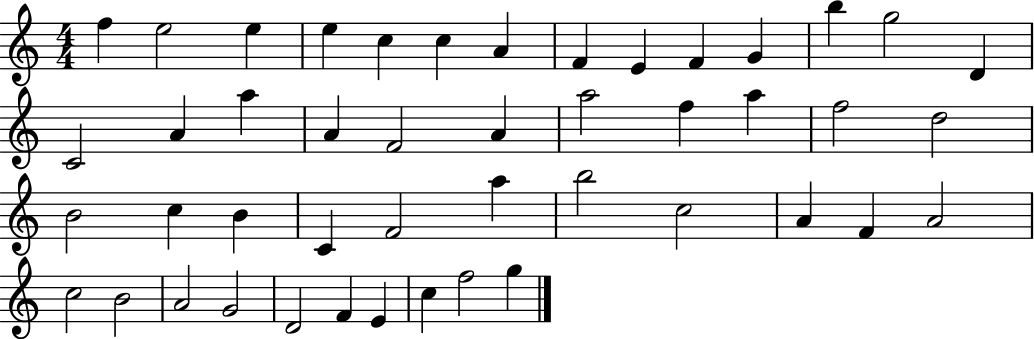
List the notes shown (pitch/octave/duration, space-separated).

F5/q E5/h E5/q E5/q C5/q C5/q A4/q F4/q E4/q F4/q G4/q B5/q G5/h D4/q C4/h A4/q A5/q A4/q F4/h A4/q A5/h F5/q A5/q F5/h D5/h B4/h C5/q B4/q C4/q F4/h A5/q B5/h C5/h A4/q F4/q A4/h C5/h B4/h A4/h G4/h D4/h F4/q E4/q C5/q F5/h G5/q